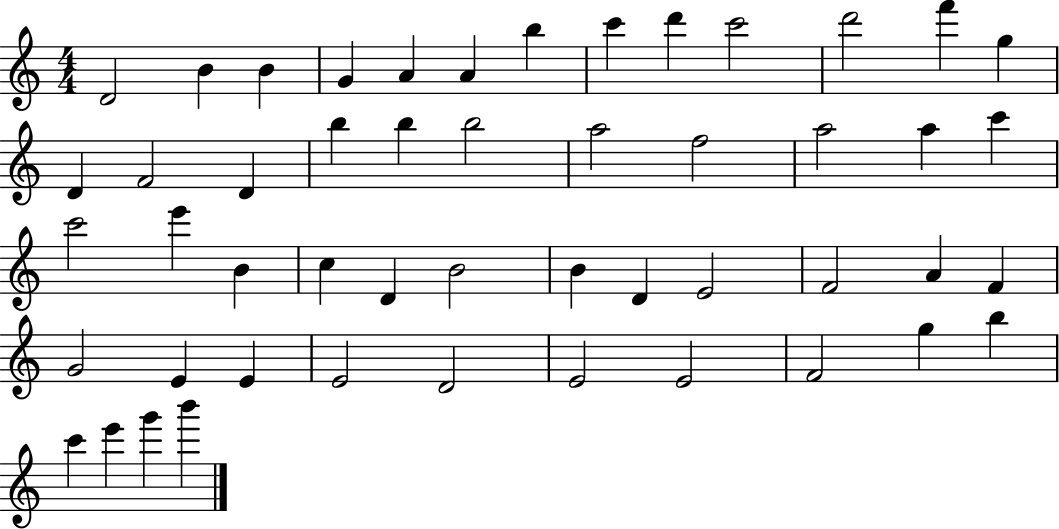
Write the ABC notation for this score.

X:1
T:
M:4/4
L:1/8
K:C
D4 B2 B2 | G2 A2 A2 b2 | c'2 d'2 c'4 | d'4 f'2 g2 |
D2 F4 D2 | b2 b2 b4 | a4 f4 | a4 a2 c'2 |
c'4 e'2 B2 | c2 D2 B4 | B2 D2 E4 | F4 A2 F2 |
G4 E2 E2 | E4 D4 | E4 E4 | F4 g2 b2 |
c'2 e'2 g'2 b'2 |]